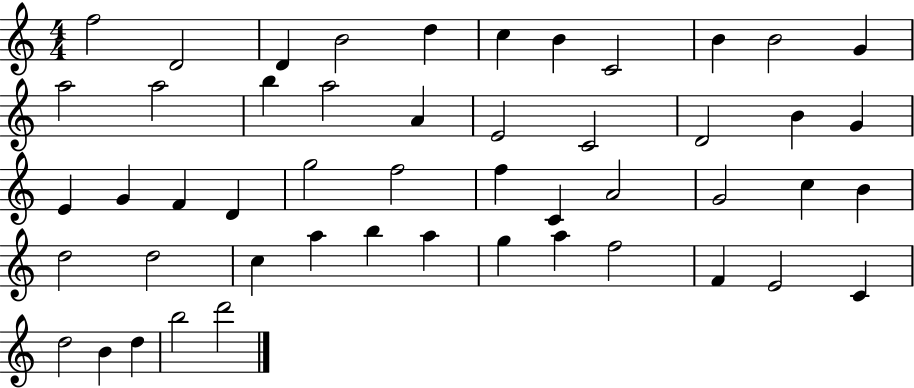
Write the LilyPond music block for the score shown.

{
  \clef treble
  \numericTimeSignature
  \time 4/4
  \key c \major
  f''2 d'2 | d'4 b'2 d''4 | c''4 b'4 c'2 | b'4 b'2 g'4 | \break a''2 a''2 | b''4 a''2 a'4 | e'2 c'2 | d'2 b'4 g'4 | \break e'4 g'4 f'4 d'4 | g''2 f''2 | f''4 c'4 a'2 | g'2 c''4 b'4 | \break d''2 d''2 | c''4 a''4 b''4 a''4 | g''4 a''4 f''2 | f'4 e'2 c'4 | \break d''2 b'4 d''4 | b''2 d'''2 | \bar "|."
}